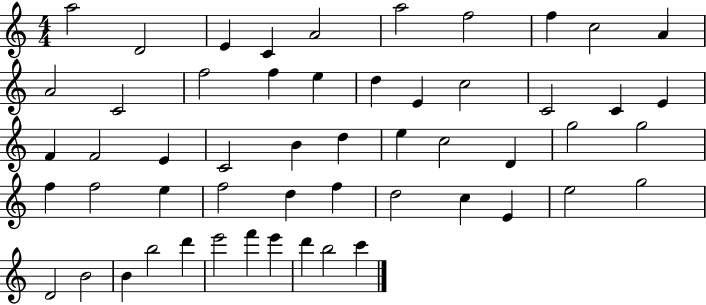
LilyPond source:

{
  \clef treble
  \numericTimeSignature
  \time 4/4
  \key c \major
  a''2 d'2 | e'4 c'4 a'2 | a''2 f''2 | f''4 c''2 a'4 | \break a'2 c'2 | f''2 f''4 e''4 | d''4 e'4 c''2 | c'2 c'4 e'4 | \break f'4 f'2 e'4 | c'2 b'4 d''4 | e''4 c''2 d'4 | g''2 g''2 | \break f''4 f''2 e''4 | f''2 d''4 f''4 | d''2 c''4 e'4 | e''2 g''2 | \break d'2 b'2 | b'4 b''2 d'''4 | e'''2 f'''4 e'''4 | d'''4 b''2 c'''4 | \break \bar "|."
}